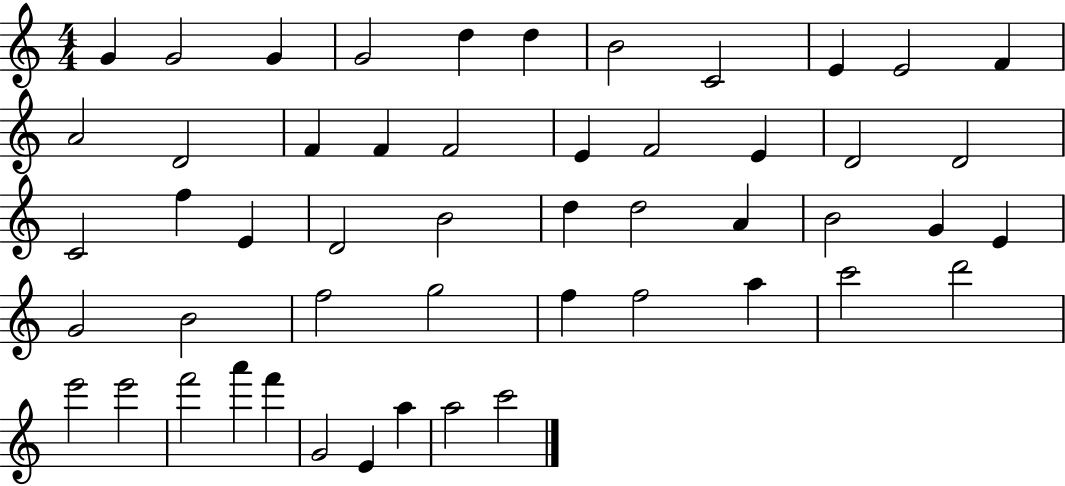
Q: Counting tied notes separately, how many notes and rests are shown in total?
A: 51